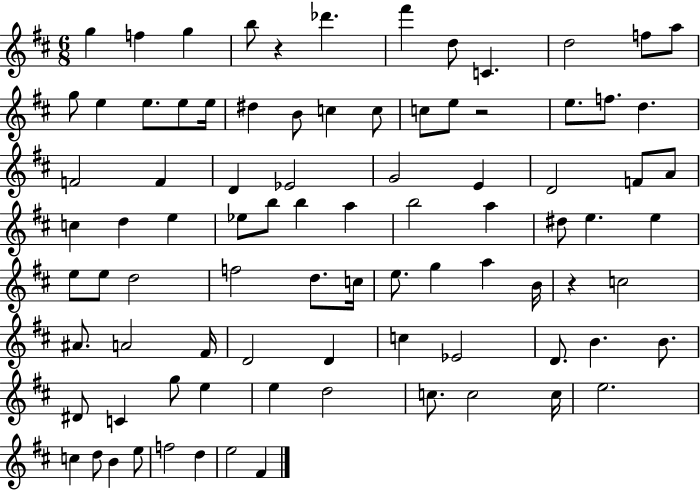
X:1
T:
M:6/8
L:1/8
K:D
g2 =f2 g2 | b z2 _d'3 | f'2 d =C3 | d4 =f a |
g e2 e3/2 e e/2 | ^d2 B =c2 =c | =c e z4 | e3/2 =f3/2 d3 |
=F4 =F2 | D2 _E4 | G4 E2 | D4 =F A |
=c2 d2 e2 | _e b b2 a2 | b4 a2 | ^d e3 e2 |
e e d4 | =f4 d3/2 =c/2 | e3/2 g2 a2 B/2 | z2 =c4 |
^A3/2 =A4 F/2 | D4 D2 | =c2 _E4 | D3/2 B3 B3/2 |
^D =C2 g e2 | e2 d4 | =c3/2 =c4 =c/2 | e6 |
=c2 d B2 e | =f4 d2 | e4 F2 |]